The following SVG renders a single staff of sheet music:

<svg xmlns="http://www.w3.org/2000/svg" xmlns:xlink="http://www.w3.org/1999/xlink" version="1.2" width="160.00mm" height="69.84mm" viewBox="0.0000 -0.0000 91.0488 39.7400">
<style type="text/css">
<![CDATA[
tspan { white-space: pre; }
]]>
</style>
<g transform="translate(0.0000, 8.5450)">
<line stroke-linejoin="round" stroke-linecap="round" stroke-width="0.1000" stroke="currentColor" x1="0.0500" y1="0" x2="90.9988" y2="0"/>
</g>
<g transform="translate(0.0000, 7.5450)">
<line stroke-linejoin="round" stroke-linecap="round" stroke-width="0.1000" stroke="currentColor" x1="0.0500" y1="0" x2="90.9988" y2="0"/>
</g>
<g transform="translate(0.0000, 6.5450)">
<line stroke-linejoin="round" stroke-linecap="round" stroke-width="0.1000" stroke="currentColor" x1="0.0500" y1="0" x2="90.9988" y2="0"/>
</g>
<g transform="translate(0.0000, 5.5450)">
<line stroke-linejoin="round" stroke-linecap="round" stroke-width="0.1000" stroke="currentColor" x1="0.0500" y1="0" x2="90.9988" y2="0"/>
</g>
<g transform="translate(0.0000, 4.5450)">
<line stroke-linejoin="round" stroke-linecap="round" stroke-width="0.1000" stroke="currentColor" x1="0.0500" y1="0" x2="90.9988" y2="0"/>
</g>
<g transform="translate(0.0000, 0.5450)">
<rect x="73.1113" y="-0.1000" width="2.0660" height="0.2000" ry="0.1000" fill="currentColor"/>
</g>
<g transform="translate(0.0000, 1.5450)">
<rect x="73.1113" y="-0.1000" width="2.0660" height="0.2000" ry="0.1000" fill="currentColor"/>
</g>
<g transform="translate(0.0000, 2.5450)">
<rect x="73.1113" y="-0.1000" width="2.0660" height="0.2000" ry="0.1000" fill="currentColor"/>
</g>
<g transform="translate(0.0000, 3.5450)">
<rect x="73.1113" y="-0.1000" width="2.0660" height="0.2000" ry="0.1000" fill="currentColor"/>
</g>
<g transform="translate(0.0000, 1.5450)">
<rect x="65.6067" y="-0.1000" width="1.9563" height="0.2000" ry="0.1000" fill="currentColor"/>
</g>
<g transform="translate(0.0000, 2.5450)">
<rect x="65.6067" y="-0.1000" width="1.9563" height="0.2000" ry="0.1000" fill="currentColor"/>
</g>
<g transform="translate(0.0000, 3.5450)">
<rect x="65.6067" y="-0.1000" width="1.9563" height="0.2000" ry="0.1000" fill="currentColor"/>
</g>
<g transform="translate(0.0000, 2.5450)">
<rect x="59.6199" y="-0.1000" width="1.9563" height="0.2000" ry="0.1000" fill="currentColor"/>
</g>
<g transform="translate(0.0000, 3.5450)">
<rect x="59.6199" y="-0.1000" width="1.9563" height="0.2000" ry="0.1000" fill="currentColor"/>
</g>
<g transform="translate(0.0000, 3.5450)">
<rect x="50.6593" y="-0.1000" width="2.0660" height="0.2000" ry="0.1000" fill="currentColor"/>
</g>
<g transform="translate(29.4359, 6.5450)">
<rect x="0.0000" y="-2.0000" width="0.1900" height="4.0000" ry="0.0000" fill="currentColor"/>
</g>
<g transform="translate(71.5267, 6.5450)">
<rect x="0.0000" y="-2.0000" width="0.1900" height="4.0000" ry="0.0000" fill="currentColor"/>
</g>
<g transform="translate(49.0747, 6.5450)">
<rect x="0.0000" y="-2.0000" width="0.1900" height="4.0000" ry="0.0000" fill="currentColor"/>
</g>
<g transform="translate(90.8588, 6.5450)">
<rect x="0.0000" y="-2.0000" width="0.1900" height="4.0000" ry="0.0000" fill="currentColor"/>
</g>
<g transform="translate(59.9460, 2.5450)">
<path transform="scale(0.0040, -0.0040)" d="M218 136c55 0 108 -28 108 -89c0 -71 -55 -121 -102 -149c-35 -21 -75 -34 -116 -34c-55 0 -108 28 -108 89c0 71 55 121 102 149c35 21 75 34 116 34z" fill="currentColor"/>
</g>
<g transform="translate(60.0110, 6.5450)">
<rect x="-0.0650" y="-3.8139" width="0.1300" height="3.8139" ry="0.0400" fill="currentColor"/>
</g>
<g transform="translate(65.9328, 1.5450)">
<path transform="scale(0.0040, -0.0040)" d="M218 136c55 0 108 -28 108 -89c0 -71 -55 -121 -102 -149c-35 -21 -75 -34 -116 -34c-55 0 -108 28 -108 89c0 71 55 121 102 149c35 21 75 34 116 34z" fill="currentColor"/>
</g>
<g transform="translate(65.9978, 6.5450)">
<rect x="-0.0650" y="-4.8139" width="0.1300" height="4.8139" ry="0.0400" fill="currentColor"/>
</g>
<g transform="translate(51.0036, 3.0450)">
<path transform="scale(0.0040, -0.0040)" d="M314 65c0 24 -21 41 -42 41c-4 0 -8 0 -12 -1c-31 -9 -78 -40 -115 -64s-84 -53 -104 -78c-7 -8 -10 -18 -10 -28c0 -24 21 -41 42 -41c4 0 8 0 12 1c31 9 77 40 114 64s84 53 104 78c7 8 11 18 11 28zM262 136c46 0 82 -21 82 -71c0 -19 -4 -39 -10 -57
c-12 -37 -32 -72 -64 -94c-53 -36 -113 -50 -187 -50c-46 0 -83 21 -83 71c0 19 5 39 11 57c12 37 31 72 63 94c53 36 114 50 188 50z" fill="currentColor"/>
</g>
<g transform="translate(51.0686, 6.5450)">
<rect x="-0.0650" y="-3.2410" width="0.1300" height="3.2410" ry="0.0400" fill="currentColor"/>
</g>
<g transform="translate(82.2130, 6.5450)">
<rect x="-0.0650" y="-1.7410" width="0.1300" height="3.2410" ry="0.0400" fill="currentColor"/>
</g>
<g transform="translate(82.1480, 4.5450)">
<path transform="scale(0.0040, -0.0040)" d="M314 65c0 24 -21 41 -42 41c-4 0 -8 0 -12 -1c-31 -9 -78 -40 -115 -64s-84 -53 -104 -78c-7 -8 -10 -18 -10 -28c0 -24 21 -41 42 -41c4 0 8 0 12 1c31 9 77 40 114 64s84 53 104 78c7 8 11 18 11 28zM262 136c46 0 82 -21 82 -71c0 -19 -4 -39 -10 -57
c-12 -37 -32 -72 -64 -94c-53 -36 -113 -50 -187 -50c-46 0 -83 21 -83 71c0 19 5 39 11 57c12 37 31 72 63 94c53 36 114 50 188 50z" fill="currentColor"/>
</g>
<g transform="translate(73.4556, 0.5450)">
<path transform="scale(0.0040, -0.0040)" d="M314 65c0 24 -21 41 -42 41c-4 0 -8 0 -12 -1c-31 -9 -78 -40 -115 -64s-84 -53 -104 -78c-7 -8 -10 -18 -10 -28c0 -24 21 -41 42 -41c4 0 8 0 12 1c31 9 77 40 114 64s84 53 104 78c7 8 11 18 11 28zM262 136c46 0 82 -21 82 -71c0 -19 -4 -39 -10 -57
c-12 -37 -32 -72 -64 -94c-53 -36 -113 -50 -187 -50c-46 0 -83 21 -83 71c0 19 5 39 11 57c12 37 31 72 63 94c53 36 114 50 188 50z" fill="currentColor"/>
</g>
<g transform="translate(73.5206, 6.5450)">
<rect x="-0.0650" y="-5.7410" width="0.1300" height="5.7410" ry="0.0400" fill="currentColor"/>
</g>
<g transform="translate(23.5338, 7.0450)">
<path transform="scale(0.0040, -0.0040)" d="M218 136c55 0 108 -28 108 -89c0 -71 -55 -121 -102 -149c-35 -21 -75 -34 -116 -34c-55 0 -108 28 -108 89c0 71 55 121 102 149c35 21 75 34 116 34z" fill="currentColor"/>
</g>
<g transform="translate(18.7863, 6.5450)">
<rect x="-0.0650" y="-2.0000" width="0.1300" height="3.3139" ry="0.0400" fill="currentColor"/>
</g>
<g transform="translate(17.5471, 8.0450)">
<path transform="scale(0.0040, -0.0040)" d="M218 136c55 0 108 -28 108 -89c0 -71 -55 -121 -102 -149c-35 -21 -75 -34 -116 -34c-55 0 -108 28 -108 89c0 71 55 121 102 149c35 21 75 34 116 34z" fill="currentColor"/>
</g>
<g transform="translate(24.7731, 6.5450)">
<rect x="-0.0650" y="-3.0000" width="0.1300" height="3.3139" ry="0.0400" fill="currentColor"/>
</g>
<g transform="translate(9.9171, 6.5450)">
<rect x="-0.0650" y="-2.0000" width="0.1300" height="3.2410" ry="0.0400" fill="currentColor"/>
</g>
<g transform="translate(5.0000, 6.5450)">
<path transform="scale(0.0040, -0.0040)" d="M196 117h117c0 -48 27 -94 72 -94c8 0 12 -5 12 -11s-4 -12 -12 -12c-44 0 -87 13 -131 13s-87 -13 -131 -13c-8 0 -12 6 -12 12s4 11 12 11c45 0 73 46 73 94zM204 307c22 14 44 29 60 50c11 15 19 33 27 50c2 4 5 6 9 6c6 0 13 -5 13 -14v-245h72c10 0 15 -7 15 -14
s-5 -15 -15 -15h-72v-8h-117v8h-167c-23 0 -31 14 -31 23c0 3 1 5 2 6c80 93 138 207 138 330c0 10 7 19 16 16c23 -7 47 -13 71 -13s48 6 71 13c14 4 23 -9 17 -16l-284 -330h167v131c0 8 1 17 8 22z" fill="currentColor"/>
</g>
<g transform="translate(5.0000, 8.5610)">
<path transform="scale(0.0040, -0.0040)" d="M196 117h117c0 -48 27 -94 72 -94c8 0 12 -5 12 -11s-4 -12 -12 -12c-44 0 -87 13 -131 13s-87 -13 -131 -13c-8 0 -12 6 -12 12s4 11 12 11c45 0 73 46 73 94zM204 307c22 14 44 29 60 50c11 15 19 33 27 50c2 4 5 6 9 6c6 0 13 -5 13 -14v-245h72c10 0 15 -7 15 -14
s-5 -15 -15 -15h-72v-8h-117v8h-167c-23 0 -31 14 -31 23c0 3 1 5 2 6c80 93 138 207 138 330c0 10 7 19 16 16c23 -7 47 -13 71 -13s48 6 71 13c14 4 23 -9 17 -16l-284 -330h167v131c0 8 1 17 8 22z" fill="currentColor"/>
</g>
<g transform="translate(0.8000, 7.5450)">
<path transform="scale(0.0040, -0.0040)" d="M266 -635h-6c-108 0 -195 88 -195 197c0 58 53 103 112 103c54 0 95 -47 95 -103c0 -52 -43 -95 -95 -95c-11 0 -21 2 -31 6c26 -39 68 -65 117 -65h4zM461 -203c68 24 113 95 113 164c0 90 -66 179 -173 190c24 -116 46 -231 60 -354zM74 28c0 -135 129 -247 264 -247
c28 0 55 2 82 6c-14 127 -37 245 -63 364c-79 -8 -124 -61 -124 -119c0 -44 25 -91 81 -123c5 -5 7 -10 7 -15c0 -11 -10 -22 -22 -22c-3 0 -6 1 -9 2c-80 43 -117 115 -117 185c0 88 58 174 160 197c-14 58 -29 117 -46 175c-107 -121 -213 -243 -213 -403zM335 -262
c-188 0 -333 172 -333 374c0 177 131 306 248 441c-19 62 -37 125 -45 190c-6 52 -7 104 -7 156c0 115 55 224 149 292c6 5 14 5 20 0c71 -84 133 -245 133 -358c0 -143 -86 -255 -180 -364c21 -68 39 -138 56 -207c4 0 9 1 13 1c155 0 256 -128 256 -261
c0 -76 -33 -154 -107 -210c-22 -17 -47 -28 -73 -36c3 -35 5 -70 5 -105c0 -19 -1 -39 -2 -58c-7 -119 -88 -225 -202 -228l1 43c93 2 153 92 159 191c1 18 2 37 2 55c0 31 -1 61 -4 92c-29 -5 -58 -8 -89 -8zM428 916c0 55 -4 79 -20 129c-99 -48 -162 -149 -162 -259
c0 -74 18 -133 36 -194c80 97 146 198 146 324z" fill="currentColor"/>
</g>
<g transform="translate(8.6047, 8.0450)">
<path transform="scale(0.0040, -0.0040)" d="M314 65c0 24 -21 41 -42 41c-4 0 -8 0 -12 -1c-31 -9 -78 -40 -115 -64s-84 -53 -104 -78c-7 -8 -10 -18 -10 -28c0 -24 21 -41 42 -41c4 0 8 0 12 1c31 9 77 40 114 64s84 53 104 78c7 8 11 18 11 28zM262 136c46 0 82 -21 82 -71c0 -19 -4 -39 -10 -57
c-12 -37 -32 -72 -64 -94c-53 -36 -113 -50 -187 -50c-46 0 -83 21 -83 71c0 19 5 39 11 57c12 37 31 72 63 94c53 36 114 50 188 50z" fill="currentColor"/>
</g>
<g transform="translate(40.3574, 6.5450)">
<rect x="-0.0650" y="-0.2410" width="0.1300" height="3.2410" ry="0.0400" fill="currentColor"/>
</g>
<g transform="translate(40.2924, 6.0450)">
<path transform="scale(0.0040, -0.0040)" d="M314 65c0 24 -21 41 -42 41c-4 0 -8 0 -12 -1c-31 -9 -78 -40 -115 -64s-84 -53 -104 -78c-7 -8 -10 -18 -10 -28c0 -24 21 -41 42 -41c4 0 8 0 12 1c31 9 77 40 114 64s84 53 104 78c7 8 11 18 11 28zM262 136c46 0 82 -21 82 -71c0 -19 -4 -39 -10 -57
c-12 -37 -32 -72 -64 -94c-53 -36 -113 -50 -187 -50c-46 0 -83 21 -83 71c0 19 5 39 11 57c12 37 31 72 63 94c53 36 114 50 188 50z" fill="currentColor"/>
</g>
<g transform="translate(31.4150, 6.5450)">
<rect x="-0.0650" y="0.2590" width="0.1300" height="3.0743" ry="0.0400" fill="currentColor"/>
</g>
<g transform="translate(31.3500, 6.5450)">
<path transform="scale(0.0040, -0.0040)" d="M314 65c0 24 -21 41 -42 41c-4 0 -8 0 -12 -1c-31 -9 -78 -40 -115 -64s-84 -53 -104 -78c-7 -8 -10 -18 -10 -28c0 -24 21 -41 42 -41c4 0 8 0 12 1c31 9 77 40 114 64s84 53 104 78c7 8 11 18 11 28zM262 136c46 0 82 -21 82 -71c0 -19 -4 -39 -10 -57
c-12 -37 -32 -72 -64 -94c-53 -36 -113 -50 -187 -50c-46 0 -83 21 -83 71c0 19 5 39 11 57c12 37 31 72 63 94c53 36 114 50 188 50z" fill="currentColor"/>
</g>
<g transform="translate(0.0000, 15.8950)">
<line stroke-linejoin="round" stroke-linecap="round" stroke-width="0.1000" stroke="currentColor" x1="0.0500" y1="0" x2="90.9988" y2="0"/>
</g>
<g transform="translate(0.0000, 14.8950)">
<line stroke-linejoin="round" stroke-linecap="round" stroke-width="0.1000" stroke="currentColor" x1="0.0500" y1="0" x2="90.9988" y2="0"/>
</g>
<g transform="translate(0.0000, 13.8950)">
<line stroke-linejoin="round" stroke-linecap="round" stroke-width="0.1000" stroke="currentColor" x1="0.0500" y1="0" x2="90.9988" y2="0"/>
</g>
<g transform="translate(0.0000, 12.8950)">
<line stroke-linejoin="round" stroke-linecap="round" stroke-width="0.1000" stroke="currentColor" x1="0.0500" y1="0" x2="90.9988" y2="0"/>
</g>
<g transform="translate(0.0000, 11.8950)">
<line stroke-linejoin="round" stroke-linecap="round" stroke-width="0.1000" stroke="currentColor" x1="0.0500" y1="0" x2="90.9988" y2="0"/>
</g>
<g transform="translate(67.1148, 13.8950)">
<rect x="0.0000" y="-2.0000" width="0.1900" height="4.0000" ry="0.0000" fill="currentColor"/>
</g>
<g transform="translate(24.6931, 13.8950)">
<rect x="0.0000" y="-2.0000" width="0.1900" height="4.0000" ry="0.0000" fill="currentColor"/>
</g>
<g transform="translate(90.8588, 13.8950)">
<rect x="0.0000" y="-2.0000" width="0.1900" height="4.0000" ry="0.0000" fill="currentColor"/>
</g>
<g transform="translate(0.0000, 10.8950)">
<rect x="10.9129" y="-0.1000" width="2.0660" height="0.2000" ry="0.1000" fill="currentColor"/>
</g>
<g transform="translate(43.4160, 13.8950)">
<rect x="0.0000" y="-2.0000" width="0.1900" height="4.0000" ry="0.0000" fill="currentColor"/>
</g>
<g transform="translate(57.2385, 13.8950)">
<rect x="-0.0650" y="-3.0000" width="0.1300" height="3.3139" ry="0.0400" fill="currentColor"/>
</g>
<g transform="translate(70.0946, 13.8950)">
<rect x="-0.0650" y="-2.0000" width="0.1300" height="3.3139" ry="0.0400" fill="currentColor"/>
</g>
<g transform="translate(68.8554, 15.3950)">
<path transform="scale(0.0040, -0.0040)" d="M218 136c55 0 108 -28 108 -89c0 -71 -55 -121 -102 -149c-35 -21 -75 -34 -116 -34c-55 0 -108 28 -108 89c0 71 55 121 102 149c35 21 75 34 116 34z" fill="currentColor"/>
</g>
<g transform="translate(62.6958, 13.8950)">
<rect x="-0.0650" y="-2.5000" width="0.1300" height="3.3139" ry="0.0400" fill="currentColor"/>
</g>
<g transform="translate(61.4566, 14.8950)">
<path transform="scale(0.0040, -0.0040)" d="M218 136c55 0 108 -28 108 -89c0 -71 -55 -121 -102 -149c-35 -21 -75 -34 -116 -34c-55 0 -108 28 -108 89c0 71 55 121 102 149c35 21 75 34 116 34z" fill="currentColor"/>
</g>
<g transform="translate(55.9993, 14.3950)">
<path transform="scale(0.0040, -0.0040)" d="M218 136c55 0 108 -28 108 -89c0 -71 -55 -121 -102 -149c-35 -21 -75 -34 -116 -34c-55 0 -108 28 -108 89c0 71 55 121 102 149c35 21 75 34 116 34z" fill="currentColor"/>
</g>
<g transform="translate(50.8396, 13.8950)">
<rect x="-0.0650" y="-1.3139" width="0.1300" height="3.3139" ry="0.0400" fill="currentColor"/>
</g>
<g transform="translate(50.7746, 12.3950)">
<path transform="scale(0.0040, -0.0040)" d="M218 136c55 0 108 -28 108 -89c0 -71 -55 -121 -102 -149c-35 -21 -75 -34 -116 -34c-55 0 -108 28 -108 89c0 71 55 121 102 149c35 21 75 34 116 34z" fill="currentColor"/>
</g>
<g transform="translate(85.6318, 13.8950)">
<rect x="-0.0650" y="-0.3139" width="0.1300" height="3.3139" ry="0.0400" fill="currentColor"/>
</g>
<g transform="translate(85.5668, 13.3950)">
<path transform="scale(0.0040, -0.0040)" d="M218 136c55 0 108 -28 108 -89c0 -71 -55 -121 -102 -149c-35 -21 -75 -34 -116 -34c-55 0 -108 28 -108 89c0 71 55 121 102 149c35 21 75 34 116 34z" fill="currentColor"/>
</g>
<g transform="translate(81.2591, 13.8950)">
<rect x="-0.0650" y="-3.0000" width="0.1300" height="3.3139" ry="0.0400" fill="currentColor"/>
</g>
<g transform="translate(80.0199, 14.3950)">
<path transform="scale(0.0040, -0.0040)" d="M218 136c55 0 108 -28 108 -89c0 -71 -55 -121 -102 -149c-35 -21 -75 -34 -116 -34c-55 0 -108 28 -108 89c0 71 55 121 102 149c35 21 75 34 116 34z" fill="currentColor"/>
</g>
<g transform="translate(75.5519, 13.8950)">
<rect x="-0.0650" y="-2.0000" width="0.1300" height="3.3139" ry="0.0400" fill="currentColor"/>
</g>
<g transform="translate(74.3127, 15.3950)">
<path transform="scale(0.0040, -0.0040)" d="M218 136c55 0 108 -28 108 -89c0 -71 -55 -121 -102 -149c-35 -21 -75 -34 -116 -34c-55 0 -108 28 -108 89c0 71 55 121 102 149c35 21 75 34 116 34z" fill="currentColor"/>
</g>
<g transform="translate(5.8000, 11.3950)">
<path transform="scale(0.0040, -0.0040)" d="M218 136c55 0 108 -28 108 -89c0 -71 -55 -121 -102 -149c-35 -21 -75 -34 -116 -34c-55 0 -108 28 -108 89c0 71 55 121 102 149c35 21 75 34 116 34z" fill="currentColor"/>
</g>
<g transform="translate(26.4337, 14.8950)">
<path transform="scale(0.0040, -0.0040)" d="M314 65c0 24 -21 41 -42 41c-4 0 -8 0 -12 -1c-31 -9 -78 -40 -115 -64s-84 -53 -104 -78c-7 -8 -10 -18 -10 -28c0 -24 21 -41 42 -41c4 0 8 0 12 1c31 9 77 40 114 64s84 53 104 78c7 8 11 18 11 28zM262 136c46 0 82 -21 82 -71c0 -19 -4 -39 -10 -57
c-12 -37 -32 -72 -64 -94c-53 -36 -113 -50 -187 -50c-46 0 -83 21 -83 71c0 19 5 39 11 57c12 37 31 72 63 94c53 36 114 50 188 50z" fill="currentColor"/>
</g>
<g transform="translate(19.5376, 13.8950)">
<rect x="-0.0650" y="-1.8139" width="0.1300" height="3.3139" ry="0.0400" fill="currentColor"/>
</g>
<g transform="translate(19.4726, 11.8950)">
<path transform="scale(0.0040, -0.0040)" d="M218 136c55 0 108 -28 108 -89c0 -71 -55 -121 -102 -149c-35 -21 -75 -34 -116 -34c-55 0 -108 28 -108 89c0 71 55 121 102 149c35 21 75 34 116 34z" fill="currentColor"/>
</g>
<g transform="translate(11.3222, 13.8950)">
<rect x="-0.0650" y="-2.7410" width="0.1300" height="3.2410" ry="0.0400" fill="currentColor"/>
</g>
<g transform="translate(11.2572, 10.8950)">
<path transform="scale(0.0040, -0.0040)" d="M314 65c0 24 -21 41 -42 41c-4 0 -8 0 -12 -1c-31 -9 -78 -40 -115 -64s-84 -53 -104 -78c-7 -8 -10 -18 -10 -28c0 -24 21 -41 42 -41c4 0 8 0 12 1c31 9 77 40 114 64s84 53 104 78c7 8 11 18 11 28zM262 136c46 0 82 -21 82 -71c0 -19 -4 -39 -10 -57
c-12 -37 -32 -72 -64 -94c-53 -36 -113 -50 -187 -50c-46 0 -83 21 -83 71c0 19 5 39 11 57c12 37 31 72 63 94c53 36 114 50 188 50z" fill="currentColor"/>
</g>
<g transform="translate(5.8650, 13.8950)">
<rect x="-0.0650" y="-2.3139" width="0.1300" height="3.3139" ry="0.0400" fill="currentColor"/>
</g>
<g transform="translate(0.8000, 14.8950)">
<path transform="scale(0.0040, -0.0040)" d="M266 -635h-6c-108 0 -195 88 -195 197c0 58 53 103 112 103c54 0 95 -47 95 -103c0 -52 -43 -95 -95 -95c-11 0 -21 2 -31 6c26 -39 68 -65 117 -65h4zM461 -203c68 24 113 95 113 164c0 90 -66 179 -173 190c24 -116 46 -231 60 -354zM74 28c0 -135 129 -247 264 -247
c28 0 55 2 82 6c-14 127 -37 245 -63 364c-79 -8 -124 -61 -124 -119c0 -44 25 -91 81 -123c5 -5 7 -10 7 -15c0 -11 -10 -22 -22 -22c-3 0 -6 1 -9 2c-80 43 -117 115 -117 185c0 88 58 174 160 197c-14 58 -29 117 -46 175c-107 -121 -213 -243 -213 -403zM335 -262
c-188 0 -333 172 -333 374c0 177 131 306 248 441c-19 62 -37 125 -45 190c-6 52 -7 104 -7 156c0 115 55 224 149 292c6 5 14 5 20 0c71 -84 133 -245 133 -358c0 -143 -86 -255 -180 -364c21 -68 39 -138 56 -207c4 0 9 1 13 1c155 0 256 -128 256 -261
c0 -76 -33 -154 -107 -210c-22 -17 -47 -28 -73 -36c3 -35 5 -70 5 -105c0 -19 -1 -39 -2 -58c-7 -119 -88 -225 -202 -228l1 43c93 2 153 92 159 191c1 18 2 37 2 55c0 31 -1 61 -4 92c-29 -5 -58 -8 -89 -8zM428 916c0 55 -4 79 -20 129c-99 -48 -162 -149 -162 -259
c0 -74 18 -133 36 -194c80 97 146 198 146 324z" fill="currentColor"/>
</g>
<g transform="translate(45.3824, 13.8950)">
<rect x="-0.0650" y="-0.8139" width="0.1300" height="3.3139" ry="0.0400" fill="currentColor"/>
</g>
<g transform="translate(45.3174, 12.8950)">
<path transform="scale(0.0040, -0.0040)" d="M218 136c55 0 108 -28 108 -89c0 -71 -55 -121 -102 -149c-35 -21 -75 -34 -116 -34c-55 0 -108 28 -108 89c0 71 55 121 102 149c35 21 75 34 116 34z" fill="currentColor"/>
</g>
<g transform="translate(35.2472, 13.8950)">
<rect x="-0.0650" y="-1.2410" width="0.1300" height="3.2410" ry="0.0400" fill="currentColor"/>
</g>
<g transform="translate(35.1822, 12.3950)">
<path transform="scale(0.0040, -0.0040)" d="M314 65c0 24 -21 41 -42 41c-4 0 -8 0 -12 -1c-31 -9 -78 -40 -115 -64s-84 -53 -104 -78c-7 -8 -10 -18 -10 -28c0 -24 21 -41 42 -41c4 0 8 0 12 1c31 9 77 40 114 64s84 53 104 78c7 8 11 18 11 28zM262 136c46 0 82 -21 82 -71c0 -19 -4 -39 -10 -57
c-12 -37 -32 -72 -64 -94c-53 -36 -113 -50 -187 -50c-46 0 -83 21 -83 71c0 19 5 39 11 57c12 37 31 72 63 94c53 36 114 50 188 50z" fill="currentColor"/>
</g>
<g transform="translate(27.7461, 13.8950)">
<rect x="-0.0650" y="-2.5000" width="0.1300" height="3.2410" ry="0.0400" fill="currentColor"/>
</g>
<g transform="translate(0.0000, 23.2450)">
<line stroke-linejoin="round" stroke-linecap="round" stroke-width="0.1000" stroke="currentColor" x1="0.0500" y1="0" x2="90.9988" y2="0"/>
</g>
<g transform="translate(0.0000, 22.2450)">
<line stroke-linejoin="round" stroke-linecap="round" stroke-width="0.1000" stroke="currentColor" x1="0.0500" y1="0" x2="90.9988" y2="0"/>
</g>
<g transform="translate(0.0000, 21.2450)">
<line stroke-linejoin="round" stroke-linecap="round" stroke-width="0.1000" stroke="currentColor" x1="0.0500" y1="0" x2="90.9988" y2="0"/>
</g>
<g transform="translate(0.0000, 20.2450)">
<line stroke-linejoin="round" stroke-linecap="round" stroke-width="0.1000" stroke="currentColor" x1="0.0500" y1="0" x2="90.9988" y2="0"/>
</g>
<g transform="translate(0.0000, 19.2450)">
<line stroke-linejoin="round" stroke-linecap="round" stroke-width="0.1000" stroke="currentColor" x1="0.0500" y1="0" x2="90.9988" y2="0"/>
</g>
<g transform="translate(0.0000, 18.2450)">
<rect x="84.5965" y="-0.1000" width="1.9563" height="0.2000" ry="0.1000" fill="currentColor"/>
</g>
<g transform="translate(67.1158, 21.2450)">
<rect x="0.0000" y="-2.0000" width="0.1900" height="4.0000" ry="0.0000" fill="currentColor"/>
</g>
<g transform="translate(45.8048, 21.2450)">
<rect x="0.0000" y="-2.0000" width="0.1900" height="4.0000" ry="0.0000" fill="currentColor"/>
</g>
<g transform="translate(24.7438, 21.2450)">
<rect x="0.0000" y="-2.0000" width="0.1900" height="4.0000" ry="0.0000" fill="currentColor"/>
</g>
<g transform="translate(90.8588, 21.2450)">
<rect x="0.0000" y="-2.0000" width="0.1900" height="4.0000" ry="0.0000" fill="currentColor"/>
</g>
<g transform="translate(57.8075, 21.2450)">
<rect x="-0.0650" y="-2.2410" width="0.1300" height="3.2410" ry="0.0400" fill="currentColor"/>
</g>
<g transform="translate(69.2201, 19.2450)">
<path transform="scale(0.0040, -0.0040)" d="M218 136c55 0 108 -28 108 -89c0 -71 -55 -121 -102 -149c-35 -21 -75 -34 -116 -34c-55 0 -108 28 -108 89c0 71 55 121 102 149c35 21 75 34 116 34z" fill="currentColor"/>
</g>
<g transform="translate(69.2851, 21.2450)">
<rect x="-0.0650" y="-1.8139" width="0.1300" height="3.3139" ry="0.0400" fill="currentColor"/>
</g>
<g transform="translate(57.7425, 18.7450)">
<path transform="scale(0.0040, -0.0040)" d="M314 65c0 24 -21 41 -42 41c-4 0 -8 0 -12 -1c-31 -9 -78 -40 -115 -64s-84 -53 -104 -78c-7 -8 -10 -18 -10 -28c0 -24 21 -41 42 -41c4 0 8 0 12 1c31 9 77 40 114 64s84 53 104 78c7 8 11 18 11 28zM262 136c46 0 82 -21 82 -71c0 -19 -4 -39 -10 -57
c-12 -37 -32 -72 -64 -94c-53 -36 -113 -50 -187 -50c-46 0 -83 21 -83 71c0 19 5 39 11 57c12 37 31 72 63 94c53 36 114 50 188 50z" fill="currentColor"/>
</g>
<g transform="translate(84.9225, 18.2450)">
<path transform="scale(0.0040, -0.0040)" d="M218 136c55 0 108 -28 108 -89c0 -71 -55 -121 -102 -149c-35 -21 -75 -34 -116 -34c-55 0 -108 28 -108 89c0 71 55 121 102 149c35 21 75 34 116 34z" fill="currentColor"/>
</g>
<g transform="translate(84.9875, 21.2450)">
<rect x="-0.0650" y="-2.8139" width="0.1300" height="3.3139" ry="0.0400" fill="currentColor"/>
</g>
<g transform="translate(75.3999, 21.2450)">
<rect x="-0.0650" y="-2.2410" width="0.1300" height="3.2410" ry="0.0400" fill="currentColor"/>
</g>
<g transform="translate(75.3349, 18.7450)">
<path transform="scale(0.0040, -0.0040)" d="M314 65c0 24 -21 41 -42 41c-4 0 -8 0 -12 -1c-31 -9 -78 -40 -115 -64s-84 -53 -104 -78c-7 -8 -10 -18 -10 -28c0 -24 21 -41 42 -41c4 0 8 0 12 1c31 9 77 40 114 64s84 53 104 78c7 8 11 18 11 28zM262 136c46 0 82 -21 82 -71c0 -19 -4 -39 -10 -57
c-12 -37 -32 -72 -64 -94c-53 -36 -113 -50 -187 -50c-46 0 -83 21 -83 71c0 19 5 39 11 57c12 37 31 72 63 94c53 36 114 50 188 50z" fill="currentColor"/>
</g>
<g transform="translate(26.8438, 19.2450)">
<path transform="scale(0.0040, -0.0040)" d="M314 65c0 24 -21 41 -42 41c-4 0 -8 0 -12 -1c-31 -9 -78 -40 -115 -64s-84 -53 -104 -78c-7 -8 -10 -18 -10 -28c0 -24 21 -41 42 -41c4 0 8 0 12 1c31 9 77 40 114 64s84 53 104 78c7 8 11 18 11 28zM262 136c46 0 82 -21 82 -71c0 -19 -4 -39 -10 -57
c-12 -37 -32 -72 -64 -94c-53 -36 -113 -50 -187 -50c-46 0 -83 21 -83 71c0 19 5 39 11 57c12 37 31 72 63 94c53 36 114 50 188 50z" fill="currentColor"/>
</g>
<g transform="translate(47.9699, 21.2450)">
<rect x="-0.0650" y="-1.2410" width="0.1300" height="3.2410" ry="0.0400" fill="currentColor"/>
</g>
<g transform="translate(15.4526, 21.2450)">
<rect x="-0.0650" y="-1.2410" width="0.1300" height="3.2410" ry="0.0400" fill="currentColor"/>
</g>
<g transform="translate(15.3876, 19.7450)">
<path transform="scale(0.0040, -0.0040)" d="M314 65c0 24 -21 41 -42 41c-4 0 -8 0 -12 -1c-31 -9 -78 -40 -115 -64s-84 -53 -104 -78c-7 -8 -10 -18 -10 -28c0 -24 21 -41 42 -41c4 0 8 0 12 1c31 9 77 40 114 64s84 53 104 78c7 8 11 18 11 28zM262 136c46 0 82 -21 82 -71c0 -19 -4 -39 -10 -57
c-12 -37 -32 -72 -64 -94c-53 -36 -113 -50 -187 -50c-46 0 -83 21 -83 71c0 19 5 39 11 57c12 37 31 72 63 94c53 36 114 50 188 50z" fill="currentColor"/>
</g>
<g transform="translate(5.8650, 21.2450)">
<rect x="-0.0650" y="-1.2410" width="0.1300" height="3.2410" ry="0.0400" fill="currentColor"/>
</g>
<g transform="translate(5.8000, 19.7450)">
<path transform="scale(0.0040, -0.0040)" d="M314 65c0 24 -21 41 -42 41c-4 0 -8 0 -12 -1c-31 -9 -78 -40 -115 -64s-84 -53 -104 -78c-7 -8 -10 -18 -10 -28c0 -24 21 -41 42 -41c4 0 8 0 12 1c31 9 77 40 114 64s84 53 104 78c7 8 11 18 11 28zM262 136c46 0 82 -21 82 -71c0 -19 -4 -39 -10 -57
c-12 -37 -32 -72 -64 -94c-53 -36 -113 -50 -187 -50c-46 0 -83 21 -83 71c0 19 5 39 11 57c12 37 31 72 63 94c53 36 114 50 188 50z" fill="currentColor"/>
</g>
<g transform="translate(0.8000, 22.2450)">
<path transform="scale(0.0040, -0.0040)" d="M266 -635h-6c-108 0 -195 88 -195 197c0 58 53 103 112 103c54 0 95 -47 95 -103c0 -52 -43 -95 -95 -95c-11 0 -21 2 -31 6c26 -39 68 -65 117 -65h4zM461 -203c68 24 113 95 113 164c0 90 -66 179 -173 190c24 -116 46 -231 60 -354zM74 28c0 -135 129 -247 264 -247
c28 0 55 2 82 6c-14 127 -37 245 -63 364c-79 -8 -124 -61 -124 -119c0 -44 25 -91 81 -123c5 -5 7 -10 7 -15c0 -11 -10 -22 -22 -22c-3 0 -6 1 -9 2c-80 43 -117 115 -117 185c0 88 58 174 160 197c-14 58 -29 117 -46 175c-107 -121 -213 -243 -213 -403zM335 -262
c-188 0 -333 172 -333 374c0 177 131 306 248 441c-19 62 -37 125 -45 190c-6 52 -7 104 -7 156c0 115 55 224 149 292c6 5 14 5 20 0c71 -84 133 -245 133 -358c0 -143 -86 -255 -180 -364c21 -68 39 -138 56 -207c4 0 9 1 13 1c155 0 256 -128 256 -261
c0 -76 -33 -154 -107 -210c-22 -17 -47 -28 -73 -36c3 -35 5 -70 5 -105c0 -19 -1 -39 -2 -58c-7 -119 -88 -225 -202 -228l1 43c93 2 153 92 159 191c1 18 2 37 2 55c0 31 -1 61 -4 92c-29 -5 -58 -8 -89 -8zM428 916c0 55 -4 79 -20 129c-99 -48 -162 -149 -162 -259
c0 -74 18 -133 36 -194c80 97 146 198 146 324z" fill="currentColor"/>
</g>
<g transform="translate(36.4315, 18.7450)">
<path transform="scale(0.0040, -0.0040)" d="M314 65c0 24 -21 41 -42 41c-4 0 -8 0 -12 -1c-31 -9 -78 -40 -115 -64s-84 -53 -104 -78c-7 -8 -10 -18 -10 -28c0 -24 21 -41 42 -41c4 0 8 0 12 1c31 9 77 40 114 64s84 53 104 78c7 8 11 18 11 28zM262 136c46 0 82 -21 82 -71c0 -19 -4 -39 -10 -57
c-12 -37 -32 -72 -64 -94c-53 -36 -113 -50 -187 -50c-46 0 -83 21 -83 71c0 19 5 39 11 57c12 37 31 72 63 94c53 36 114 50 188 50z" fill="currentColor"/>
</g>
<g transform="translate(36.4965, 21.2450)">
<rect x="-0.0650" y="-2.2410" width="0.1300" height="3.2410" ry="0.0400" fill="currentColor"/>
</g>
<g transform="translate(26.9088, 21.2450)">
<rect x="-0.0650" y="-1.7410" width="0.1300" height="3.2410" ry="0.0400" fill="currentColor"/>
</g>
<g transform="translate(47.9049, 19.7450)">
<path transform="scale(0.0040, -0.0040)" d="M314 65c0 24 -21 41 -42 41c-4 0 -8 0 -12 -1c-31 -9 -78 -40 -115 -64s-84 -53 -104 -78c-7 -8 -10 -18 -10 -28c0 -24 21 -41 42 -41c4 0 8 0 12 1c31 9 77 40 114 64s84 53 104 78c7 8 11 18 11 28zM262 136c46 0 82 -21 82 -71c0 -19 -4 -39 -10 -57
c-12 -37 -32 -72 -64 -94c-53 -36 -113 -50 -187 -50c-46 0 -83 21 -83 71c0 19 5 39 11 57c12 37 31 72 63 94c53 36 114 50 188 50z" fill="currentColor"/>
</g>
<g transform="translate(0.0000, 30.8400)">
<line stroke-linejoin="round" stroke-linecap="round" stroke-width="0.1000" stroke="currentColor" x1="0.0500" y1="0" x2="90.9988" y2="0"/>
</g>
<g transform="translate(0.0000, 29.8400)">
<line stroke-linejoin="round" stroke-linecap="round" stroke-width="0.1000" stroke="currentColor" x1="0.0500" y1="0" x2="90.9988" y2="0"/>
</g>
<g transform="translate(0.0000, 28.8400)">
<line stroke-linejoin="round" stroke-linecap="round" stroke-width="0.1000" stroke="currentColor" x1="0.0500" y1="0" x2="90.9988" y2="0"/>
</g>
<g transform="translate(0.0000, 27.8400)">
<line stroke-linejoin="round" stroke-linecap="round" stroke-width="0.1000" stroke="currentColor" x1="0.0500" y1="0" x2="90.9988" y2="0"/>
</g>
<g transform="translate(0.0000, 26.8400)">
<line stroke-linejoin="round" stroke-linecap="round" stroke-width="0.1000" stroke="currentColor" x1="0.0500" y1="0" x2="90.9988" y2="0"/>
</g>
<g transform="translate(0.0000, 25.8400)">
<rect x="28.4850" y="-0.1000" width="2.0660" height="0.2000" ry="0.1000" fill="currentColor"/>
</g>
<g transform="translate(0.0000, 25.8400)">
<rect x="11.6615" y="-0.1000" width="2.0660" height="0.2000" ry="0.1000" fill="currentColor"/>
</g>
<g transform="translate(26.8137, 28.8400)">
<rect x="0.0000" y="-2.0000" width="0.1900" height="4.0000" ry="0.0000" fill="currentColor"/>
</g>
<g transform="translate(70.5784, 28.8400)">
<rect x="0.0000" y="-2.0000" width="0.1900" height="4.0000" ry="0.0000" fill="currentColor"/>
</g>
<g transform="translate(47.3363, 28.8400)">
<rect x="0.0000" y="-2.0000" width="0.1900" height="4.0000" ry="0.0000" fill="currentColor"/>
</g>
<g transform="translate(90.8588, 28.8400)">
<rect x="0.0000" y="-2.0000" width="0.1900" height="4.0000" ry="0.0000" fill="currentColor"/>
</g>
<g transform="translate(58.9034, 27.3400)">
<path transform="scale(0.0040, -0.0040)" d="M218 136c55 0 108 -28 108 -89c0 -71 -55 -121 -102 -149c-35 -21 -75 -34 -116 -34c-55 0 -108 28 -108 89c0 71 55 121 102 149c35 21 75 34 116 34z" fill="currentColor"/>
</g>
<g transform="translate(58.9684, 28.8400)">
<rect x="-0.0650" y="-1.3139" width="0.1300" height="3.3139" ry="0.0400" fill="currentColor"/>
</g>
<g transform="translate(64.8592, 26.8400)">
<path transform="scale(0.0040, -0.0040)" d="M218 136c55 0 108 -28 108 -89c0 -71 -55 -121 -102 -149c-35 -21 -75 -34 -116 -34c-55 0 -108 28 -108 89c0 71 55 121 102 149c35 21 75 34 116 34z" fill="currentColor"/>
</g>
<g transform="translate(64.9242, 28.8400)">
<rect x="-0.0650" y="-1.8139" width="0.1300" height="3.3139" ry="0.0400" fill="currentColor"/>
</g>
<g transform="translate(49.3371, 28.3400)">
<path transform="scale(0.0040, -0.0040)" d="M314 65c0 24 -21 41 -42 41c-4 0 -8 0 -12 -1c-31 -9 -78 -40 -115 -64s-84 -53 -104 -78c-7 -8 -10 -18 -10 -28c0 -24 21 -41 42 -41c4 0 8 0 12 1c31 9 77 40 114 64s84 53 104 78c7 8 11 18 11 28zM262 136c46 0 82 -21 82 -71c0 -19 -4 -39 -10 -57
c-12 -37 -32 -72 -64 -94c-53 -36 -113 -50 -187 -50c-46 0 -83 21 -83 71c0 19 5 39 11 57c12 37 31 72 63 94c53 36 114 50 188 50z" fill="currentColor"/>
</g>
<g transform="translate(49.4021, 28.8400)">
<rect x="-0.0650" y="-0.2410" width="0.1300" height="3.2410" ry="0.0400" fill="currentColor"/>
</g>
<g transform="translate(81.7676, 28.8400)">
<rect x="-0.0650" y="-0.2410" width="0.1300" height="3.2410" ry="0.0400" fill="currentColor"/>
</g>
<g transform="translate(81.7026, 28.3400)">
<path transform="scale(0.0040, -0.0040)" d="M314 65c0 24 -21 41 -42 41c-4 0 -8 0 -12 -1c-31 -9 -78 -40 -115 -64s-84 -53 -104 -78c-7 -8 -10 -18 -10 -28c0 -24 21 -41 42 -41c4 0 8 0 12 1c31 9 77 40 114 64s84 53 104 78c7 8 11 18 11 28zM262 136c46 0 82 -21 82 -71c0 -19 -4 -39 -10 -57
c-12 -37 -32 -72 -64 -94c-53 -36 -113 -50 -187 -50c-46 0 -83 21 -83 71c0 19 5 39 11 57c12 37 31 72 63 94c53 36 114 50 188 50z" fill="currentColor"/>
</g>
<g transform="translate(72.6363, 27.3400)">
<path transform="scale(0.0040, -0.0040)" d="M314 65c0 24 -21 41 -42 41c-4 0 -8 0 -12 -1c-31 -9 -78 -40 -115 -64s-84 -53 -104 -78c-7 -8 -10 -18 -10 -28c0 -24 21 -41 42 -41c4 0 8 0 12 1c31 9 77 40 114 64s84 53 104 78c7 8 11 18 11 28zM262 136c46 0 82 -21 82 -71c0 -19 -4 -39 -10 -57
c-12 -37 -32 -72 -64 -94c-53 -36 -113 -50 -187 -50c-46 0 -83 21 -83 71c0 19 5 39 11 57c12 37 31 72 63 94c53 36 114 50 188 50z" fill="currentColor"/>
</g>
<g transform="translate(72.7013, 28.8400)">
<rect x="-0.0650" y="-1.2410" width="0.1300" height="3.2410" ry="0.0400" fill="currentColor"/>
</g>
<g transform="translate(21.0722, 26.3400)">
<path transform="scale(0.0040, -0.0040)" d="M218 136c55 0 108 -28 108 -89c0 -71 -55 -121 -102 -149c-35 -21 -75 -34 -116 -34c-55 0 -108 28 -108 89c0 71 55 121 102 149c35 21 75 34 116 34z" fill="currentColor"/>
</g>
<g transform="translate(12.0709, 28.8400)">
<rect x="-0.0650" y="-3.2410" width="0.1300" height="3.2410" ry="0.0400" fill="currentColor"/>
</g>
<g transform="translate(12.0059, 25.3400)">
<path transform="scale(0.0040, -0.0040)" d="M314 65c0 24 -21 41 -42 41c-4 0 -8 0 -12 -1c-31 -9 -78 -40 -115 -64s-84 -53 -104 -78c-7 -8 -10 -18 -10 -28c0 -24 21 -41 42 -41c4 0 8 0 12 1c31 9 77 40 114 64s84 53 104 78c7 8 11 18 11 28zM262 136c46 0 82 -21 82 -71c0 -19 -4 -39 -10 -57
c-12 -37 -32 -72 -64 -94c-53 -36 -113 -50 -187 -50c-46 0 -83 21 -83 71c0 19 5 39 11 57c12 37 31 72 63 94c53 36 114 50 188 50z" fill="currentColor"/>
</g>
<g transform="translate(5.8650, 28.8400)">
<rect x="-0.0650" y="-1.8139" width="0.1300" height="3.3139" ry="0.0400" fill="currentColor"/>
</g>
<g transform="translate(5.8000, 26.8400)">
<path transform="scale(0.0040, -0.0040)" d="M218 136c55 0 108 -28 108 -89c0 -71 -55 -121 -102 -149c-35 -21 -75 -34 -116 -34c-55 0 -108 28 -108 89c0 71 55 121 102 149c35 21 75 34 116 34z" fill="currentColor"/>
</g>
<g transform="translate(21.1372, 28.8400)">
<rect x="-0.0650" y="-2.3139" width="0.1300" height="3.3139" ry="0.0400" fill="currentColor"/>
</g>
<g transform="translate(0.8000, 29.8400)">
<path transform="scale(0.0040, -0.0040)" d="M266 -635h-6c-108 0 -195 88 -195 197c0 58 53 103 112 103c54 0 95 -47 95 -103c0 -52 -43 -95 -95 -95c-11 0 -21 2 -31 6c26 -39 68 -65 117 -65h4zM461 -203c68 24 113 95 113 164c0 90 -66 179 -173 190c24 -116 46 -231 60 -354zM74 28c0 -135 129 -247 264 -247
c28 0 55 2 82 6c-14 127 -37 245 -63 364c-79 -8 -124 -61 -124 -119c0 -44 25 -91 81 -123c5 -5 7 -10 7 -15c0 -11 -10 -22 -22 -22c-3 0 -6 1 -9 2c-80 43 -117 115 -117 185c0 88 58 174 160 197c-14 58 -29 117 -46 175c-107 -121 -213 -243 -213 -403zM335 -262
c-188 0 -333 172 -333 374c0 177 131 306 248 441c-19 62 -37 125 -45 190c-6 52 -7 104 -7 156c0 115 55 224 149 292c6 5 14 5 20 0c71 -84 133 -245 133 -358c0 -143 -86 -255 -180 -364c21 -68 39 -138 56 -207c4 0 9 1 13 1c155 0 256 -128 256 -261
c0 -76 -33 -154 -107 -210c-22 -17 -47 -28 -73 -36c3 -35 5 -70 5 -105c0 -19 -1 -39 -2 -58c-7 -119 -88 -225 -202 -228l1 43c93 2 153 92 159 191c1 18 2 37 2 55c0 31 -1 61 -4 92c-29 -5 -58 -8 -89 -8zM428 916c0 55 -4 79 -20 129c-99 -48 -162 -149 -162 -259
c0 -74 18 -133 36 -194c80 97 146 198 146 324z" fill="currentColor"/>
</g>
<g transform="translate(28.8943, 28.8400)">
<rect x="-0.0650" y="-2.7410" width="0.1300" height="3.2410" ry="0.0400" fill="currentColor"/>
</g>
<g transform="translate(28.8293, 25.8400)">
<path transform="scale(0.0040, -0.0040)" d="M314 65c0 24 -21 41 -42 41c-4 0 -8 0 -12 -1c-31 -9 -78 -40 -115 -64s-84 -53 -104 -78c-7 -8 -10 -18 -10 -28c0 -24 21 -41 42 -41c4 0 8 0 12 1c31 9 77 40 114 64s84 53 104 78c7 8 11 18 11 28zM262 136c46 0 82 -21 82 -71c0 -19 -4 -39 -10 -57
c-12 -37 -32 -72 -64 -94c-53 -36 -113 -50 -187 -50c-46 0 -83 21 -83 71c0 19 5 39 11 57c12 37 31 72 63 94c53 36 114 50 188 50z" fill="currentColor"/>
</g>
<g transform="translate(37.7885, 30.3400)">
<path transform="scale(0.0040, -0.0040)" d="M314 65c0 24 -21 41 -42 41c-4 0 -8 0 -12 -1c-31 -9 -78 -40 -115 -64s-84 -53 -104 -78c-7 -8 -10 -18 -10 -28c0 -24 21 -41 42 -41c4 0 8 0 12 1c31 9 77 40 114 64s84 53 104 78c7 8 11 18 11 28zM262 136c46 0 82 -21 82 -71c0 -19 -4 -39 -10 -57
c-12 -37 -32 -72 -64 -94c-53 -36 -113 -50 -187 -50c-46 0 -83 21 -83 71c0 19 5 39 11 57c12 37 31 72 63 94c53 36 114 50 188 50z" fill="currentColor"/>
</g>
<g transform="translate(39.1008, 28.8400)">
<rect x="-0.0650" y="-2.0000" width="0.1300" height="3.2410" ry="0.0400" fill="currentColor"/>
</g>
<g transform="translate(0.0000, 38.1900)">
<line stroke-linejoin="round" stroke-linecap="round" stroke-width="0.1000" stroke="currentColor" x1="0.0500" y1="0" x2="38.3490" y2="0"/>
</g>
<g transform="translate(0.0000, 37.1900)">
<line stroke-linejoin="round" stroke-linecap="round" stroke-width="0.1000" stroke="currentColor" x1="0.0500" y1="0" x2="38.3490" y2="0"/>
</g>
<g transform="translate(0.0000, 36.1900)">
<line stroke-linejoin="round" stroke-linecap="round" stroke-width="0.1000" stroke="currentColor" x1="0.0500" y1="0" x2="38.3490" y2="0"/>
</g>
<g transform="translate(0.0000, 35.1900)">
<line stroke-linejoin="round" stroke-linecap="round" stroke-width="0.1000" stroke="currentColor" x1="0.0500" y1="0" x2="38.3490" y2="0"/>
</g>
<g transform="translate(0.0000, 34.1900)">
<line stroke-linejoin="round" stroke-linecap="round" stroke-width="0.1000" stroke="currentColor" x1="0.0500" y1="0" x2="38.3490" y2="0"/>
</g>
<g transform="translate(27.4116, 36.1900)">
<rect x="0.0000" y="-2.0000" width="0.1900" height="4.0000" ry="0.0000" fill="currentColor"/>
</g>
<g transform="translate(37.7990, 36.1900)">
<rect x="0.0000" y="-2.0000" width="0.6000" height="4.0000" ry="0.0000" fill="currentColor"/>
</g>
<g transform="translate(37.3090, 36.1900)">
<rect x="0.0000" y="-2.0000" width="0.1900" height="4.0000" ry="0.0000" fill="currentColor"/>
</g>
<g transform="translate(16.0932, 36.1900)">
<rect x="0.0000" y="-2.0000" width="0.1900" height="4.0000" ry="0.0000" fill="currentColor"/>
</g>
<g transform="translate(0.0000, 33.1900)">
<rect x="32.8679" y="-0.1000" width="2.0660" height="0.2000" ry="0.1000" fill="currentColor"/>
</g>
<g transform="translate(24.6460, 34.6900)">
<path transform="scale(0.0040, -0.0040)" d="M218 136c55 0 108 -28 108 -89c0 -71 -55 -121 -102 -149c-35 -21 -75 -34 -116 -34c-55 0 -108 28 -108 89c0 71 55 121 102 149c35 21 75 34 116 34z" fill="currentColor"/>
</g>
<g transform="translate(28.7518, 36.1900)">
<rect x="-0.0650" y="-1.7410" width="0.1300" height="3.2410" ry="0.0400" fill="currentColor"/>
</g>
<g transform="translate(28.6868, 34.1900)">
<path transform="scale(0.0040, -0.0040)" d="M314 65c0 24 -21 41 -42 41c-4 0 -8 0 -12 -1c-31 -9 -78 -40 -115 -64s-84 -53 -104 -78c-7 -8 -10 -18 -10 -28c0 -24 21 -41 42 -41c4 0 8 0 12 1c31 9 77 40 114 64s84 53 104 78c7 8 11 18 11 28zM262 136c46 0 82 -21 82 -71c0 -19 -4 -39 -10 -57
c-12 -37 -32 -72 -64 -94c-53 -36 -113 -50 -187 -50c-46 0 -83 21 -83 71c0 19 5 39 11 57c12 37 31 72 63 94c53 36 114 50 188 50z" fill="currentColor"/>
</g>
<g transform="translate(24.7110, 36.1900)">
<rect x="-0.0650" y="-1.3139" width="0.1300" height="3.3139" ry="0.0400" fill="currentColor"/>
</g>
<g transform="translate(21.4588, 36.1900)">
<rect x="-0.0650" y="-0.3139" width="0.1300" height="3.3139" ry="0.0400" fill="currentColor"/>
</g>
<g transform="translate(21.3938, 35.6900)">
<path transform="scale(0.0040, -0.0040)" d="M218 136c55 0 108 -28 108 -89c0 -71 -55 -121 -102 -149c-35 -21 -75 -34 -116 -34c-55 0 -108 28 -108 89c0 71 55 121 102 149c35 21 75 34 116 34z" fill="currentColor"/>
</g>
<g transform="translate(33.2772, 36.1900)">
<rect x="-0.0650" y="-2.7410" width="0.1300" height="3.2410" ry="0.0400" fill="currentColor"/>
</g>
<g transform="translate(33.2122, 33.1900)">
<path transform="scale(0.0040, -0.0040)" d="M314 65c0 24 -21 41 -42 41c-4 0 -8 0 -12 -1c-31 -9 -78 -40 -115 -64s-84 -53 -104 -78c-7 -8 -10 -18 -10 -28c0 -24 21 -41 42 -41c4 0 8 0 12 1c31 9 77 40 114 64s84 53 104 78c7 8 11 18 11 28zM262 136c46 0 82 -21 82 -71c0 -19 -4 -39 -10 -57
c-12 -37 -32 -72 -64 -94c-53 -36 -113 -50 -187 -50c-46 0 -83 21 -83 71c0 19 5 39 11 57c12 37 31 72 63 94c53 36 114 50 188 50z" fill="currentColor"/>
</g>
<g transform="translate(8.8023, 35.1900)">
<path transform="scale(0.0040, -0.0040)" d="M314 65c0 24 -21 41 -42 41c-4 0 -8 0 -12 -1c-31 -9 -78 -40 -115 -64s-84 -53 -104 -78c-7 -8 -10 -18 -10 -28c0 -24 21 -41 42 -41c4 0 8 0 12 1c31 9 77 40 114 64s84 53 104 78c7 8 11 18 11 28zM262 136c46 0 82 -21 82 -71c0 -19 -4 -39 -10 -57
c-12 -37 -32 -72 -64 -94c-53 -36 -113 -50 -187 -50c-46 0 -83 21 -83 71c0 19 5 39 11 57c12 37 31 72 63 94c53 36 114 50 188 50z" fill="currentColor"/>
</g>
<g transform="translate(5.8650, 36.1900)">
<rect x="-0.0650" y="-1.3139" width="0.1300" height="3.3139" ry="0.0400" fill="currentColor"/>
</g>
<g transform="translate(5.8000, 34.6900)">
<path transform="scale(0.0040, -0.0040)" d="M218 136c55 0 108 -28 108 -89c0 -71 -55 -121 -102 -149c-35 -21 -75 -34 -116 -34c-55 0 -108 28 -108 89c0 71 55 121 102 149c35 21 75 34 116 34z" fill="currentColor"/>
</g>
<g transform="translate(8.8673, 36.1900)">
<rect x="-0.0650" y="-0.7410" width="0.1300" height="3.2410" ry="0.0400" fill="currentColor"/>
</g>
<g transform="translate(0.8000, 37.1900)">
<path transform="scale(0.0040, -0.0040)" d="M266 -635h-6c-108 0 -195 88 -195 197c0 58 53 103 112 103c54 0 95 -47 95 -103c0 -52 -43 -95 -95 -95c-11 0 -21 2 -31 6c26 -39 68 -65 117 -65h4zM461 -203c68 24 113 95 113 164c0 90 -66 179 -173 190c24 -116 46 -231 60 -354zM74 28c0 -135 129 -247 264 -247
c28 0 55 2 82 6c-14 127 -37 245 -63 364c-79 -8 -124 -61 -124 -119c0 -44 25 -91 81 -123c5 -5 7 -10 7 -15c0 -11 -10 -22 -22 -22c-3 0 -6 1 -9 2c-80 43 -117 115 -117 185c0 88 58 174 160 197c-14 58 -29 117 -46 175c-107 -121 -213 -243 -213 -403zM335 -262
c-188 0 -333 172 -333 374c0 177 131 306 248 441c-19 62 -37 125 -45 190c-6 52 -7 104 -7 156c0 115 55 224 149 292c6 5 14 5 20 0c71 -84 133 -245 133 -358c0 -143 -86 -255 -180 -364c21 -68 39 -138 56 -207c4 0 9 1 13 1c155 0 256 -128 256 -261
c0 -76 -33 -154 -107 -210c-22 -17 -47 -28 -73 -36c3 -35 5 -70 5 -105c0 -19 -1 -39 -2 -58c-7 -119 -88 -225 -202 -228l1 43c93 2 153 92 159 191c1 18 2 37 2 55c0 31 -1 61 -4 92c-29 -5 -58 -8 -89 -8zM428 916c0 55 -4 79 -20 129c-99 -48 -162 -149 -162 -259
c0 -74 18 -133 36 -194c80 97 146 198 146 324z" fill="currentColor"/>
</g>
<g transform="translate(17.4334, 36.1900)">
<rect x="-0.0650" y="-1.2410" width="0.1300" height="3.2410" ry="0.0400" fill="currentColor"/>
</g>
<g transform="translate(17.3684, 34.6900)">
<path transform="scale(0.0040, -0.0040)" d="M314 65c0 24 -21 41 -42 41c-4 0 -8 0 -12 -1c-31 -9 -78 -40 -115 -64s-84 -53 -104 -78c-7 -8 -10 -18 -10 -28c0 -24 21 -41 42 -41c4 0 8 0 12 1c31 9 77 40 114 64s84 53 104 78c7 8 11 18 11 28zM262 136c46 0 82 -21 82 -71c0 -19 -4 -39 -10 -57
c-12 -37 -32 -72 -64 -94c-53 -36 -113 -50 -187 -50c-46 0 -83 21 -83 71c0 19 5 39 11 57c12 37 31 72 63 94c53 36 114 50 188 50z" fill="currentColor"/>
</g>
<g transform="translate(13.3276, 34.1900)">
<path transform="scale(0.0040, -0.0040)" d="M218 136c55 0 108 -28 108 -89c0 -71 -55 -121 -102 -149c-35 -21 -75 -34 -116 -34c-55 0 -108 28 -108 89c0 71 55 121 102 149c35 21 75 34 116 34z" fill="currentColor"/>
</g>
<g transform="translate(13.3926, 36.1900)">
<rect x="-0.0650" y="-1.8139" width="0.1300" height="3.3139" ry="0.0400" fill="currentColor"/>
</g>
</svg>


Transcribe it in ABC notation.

X:1
T:
M:4/4
L:1/8
K:C
F4 F2 A2 | B4 c4 | b4 c'2 e'2 | g'4 f4 |
g2 a4 f2 | G4 e4 | d2 e2 A2 G2 | F2 F2 A2 c2 |
e4 e4 | f4 g4 | e4 g4 | f2 g4 a2 |
f2 b4 g2 | a4 F4 | c4 e2 f2 | e4 c4 |
e2 d4 f2 | e4 c2 e2 | f4 a4 |]